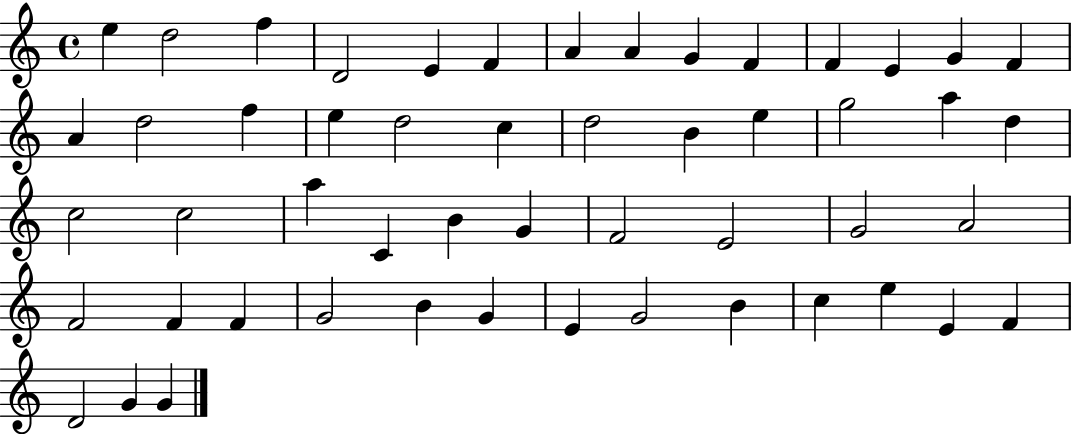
E5/q D5/h F5/q D4/h E4/q F4/q A4/q A4/q G4/q F4/q F4/q E4/q G4/q F4/q A4/q D5/h F5/q E5/q D5/h C5/q D5/h B4/q E5/q G5/h A5/q D5/q C5/h C5/h A5/q C4/q B4/q G4/q F4/h E4/h G4/h A4/h F4/h F4/q F4/q G4/h B4/q G4/q E4/q G4/h B4/q C5/q E5/q E4/q F4/q D4/h G4/q G4/q